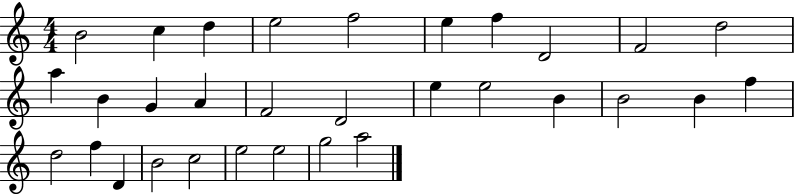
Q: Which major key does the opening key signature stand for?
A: C major